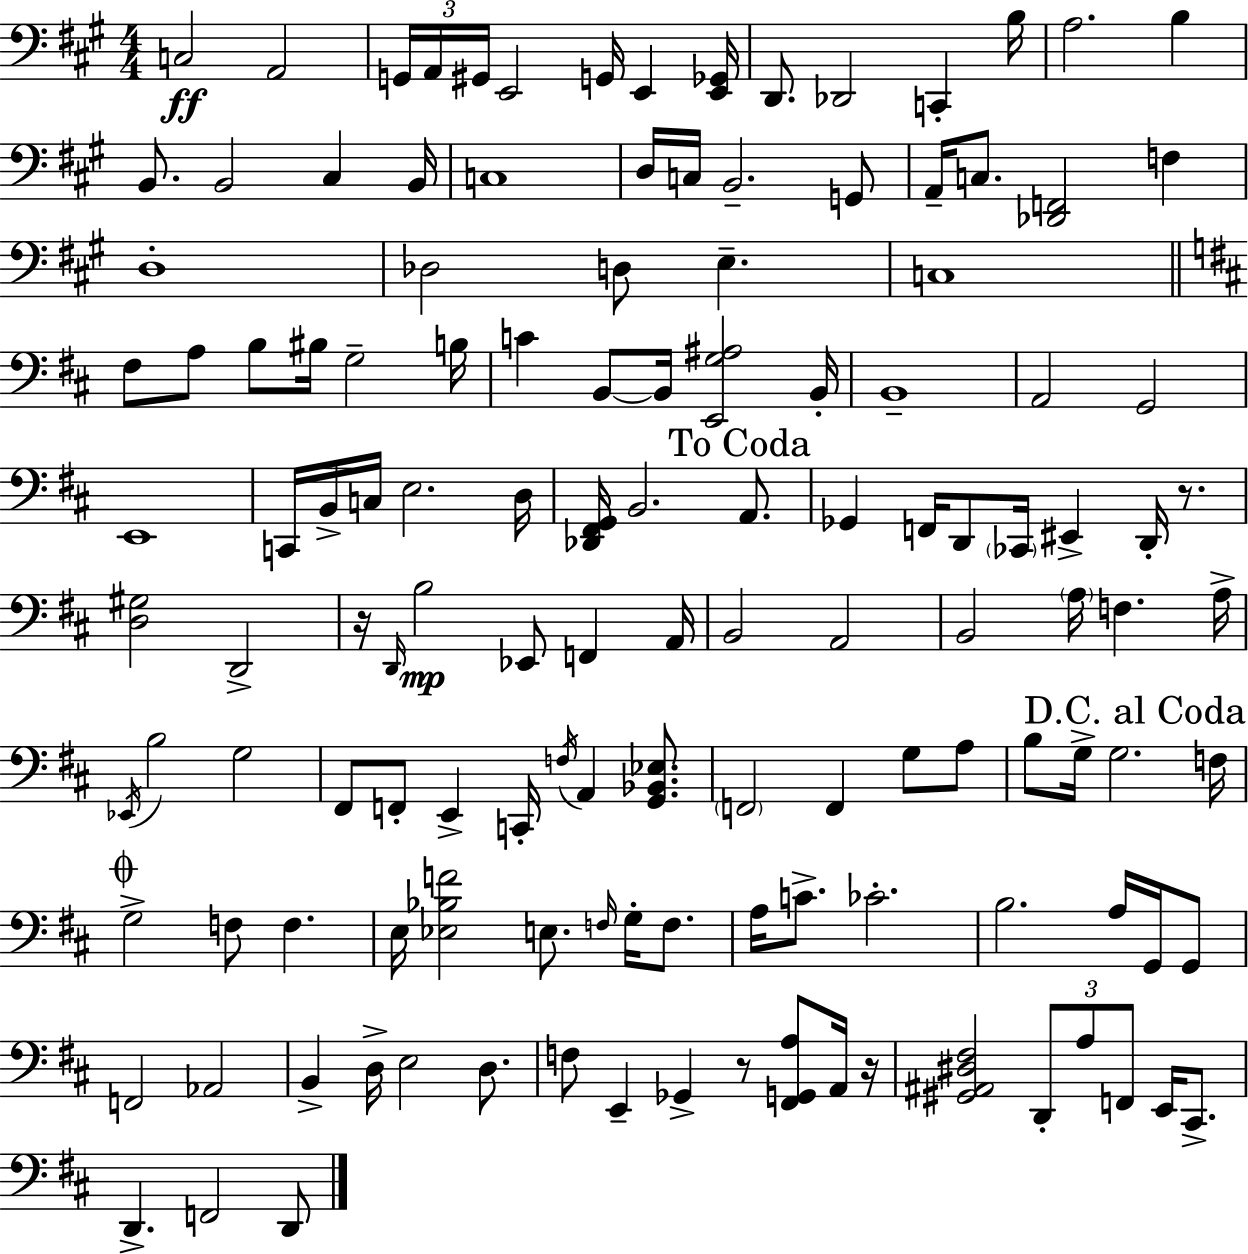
{
  \clef bass
  \numericTimeSignature
  \time 4/4
  \key a \major
  c2\ff a,2 | \tuplet 3/2 { g,16 a,16 gis,16 } e,2 g,16 e,4 <e, ges,>16 | d,8. des,2 c,4-. b16 | a2. b4 | \break b,8. b,2 cis4 b,16 | c1 | d16 c16 b,2.-- g,8 | a,16-- c8. <des, f,>2 f4 | \break d1-. | des2 d8 e4.-- | c1 | \bar "||" \break \key d \major fis8 a8 b8 bis16 g2-- b16 | c'4 b,8~ b,16 <e, g ais>2 b,16-. | b,1-- | a,2 g,2 | \break e,1 | c,16 b,16-> c16 e2. d16 | <des, fis, g,>16 b,2. a,8. | \once \override Score.RehearsalMark.break-visibility = #begin-of-line-invisible \once \override Score.RehearsalMark.self-alignment-X = #RIGHT \mark "To Coda" ges,4 f,16 d,8 \parenthesize ces,16 eis,4-> d,16-. r8. | \break <d gis>2 d,2-> | r16 \grace { d,16 }\mp b2 ees,8 f,4 a,16 | b,2 a,2 | b,2 \parenthesize a16 f4. a16-> | \break \acciaccatura { ees,16 } b2 g2 | fis,8 f,8-. e,4-> c,16-. \acciaccatura { f16 } a,4 <g, bes, ees>8. | \parenthesize f,2 f,4 g8 a8 | b8 g16-> g2. f16 | \break \once \override Score.RehearsalMark.break-visibility = #begin-of-line-invisible \once \override Score.RehearsalMark.self-alignment-X = #RIGHT \mark "D.C. al Coda" <>^\markup { \musicglyph "scripts.coda" } g2-> f8 f4. | e16 <ees bes f'>2 e8. \grace { f16 } g16-. f8. | a16 c'8.-> ces'2.-. | b2. a16 g,16 g,8 | \break f,2 aes,2 | b,4-> d16-> e2 d8. | f8 e,4-- ges,4-> r8 <fis, g, a>8 a,16 r16 | <gis, ais, dis fis>2 \tuplet 3/2 { d,8-. a8 f,8 } e,16 cis,8.-> | \break d,4.-> f,2 d,8 | \bar "|."
}